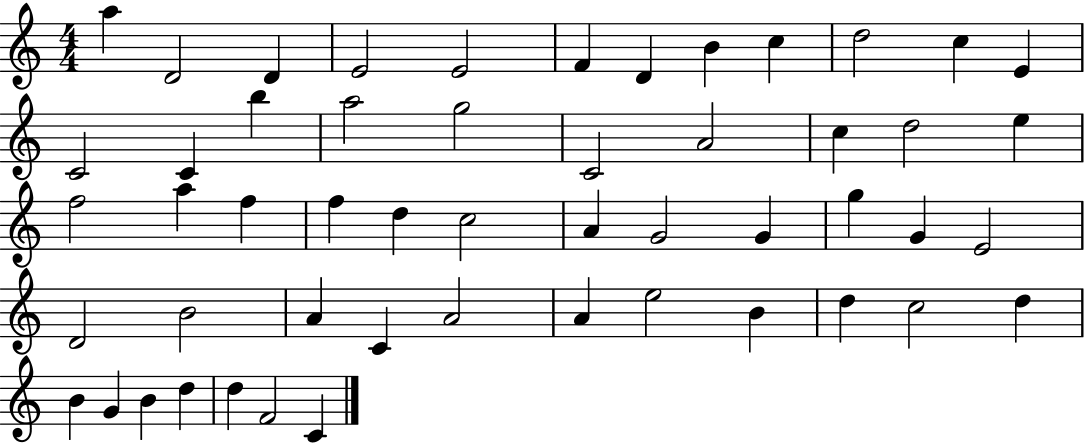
{
  \clef treble
  \numericTimeSignature
  \time 4/4
  \key c \major
  a''4 d'2 d'4 | e'2 e'2 | f'4 d'4 b'4 c''4 | d''2 c''4 e'4 | \break c'2 c'4 b''4 | a''2 g''2 | c'2 a'2 | c''4 d''2 e''4 | \break f''2 a''4 f''4 | f''4 d''4 c''2 | a'4 g'2 g'4 | g''4 g'4 e'2 | \break d'2 b'2 | a'4 c'4 a'2 | a'4 e''2 b'4 | d''4 c''2 d''4 | \break b'4 g'4 b'4 d''4 | d''4 f'2 c'4 | \bar "|."
}